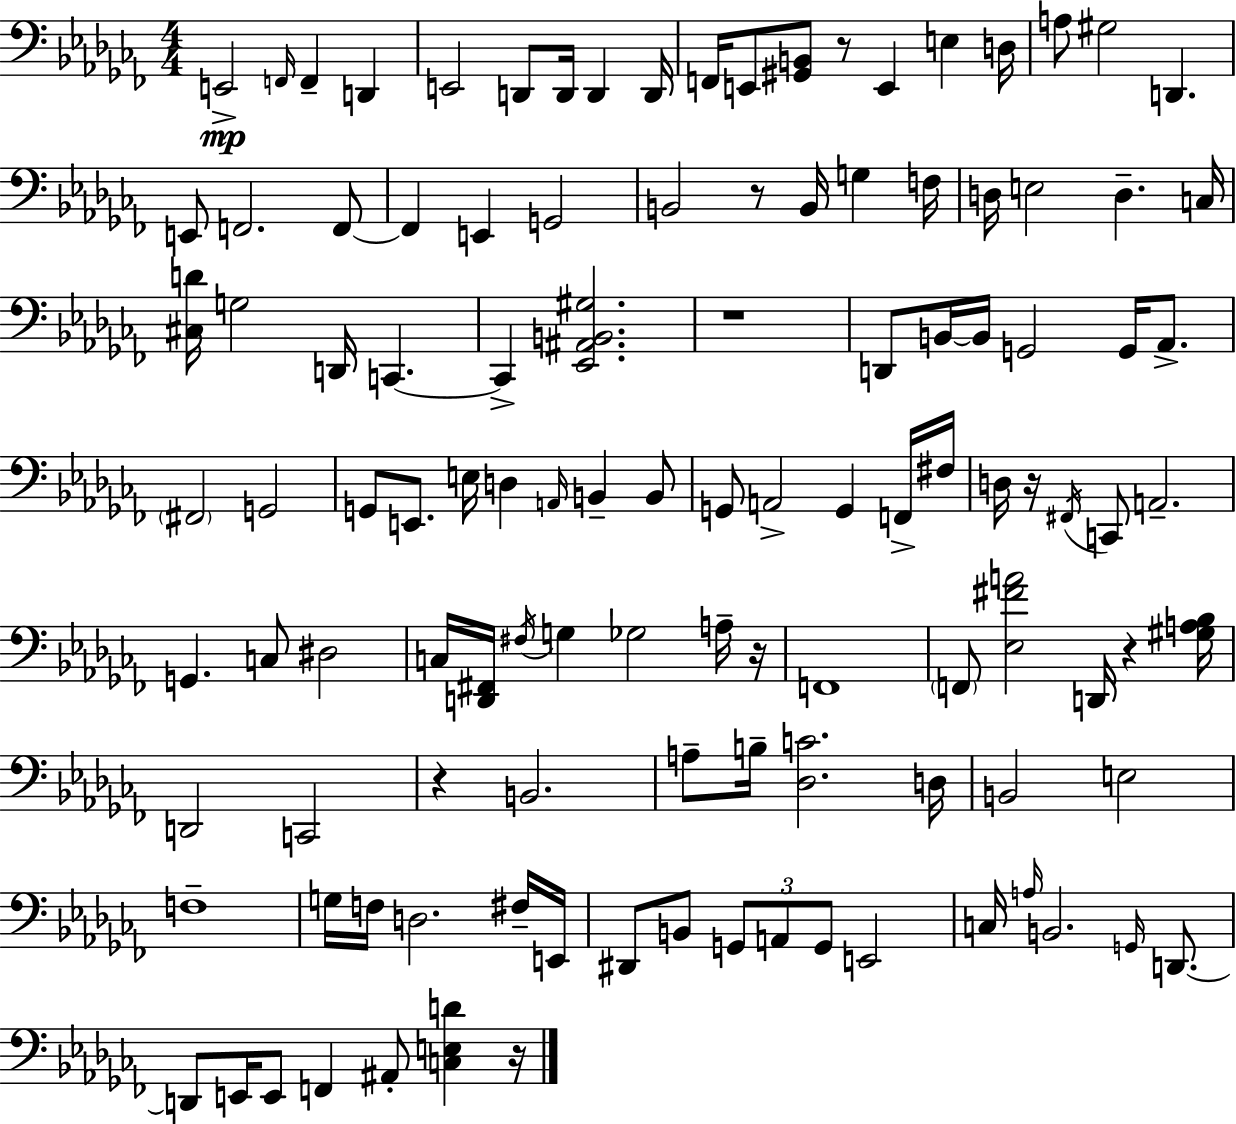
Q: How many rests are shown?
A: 8